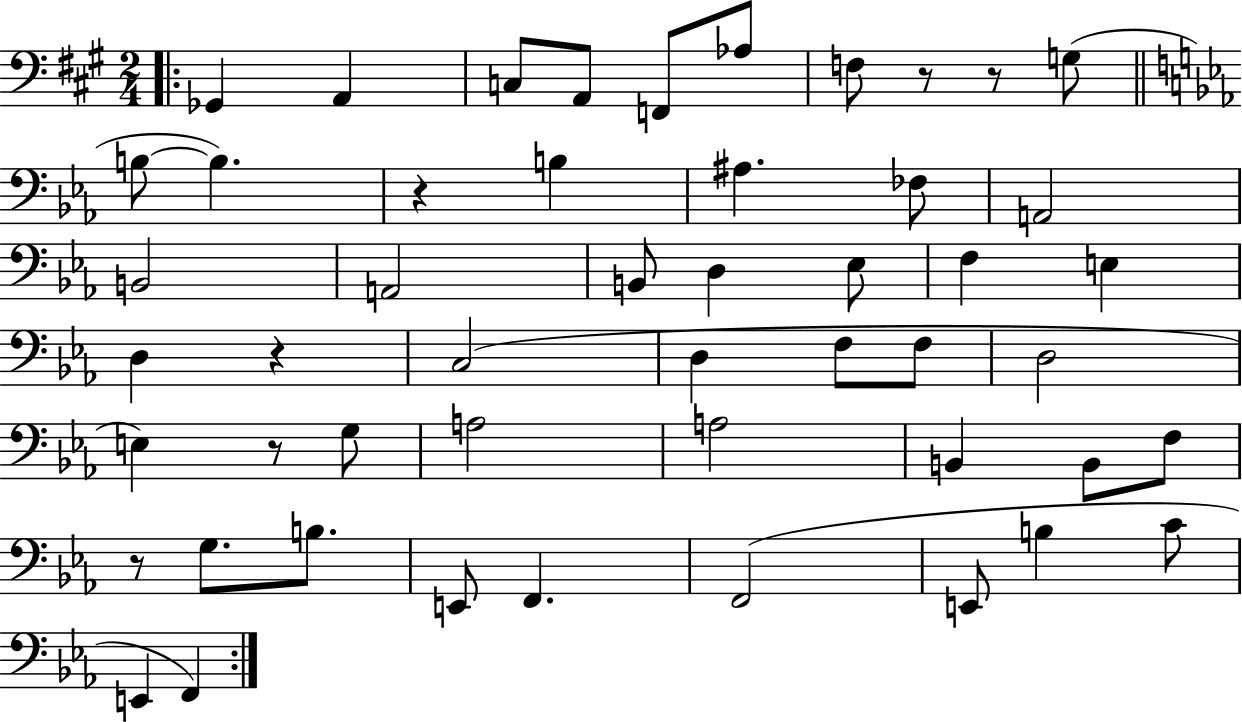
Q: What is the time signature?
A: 2/4